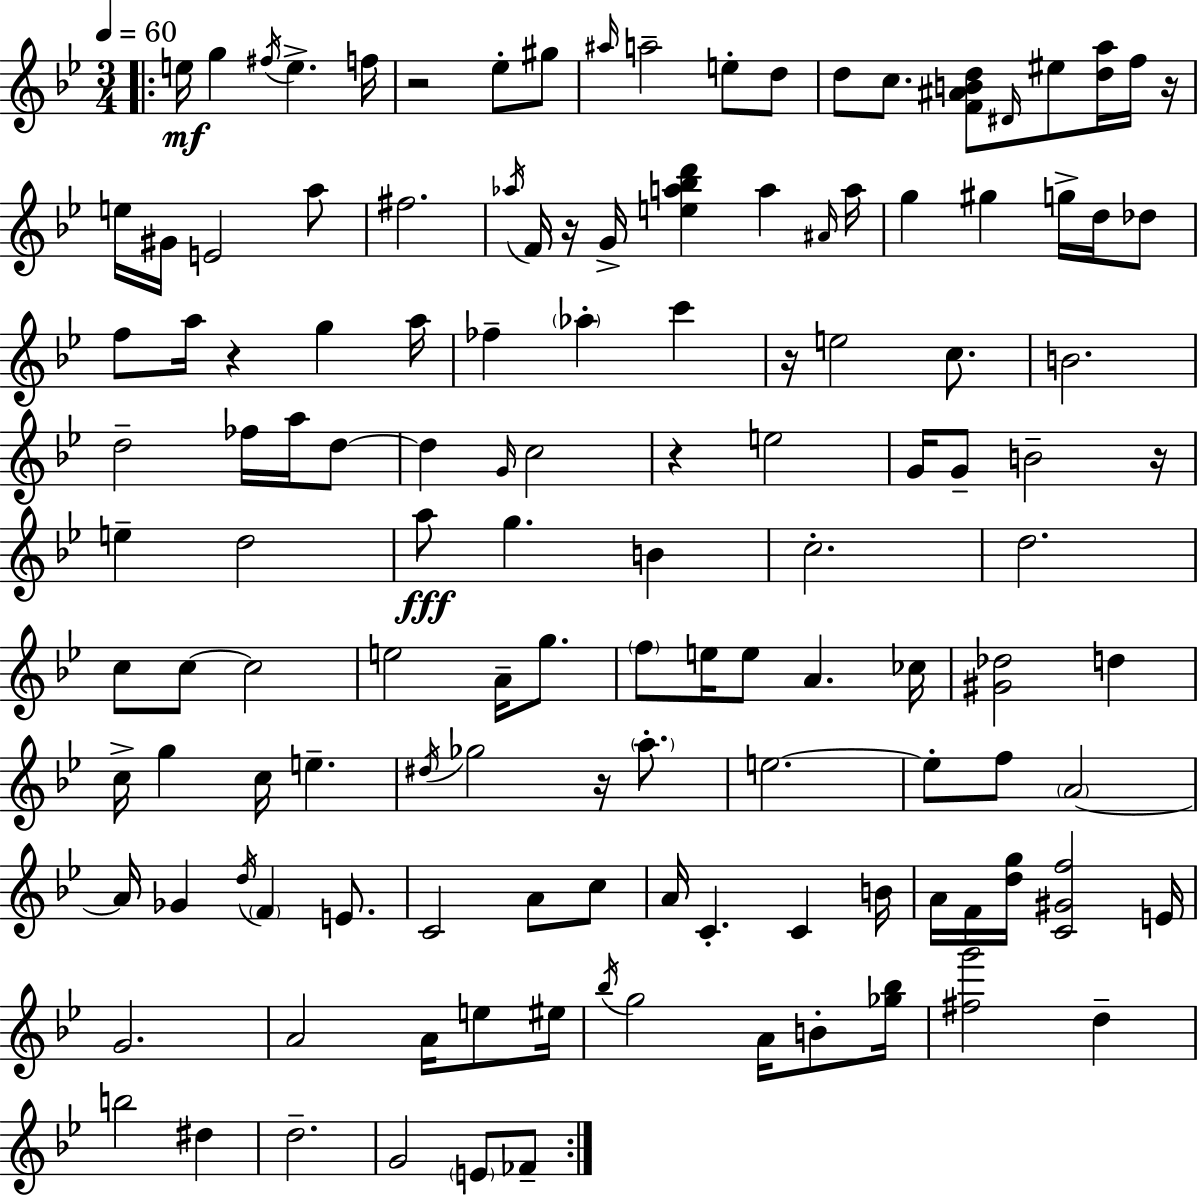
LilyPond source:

{
  \clef treble
  \numericTimeSignature
  \time 3/4
  \key bes \major
  \tempo 4 = 60
  \repeat volta 2 { \bar ".|:" e''16\mf g''4 \acciaccatura { fis''16 } e''4.-> f''16 | r2 ees''8-. gis''8 | \grace { ais''16 } a''2-- e''8-. d''8 | d''8 c''8. <f' ais' b' d''>8 \grace { dis'16 } eis''8 <d'' a''>16 f''16 r16 | \break e''16 gis'16 e'2 a''8 | fis''2. | \acciaccatura { aes''16 } f'16 r16 g'16-> <e'' a'' bes'' d'''>4 a''4 \grace { ais'16 } a''16 | g''4 gis''4 g''16-> d''16 des''8 | \break f''8 a''16 r4 g''4 a''16 | fes''4-- \parenthesize aes''4-. c'''4 | r16 e''2 c''8. | b'2. | \break d''2-- fes''16 a''16 d''8~ | d''4 \grace { g'16 } c''2 | r4 e''2 | g'16 g'8-- b'2-- r16 | \break e''4-- d''2 | a''8\fff g''4. b'4 | c''2.-. | d''2. | \break c''8 c''8~ c''2 | e''2 a'16-- g''8. | \parenthesize f''8 e''16 e''8 a'4. ces''16 | <gis' des''>2 d''4 | \break c''16-> g''4 c''16 e''4.-- | \acciaccatura { dis''16 } ges''2 r16 \parenthesize a''8.-. | e''2.~ | e''8-. f''8 \parenthesize a'2~ | \break a'16 ges'4 \acciaccatura { d''16 } \parenthesize f'4 e'8. | c'2 a'8 c''8 | a'16 c'4.-. c'4 b'16 | a'16 f'16 <d'' g''>16 <c' gis' f''>2 e'16 | \break g'2. | a'2 a'16 e''8 eis''16 | \acciaccatura { bes''16 } g''2 a'16 b'8-. <ges'' bes''>16 | <fis'' g'''>2 d''4-- | \break b''2 dis''4 | d''2.-- | g'2 \parenthesize e'8 fes'8-- | }
}